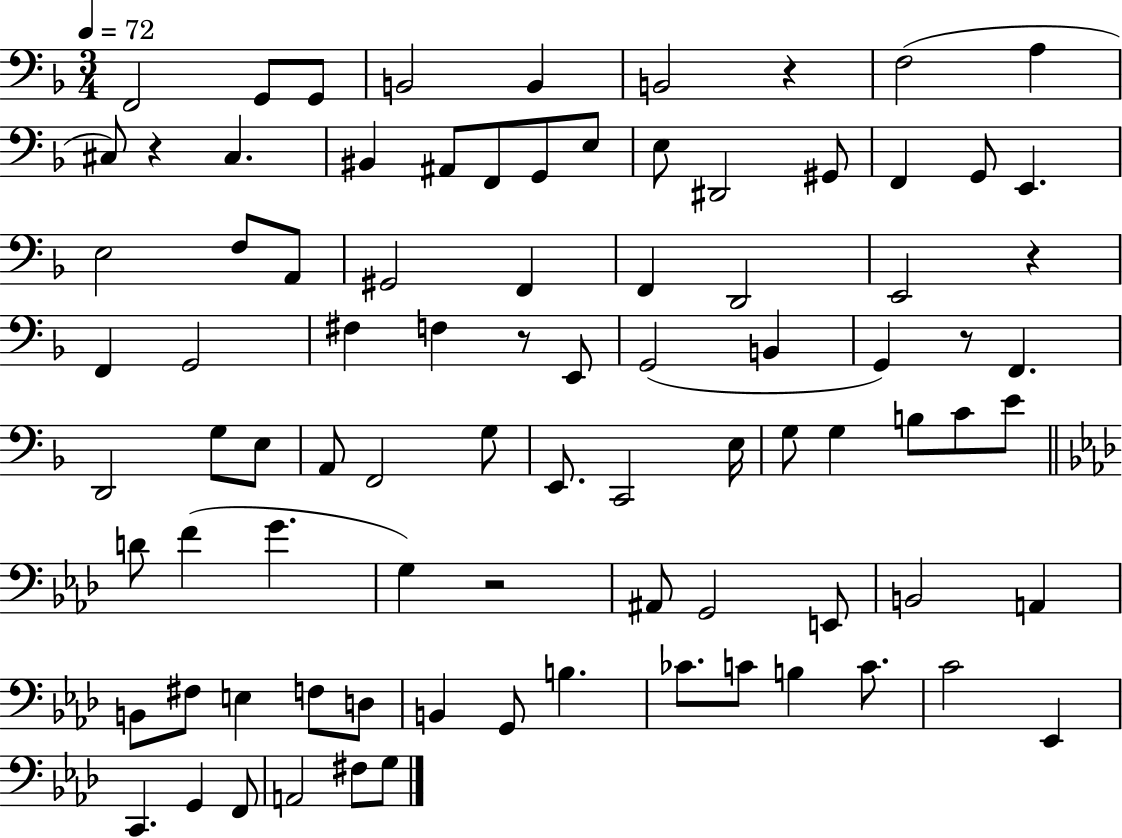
F2/h G2/e G2/e B2/h B2/q B2/h R/q F3/h A3/q C#3/e R/q C#3/q. B#2/q A#2/e F2/e G2/e E3/e E3/e D#2/h G#2/e F2/q G2/e E2/q. E3/h F3/e A2/e G#2/h F2/q F2/q D2/h E2/h R/q F2/q G2/h F#3/q F3/q R/e E2/e G2/h B2/q G2/q R/e F2/q. D2/h G3/e E3/e A2/e F2/h G3/e E2/e. C2/h E3/s G3/e G3/q B3/e C4/e E4/e D4/e F4/q G4/q. G3/q R/h A#2/e G2/h E2/e B2/h A2/q B2/e F#3/e E3/q F3/e D3/e B2/q G2/e B3/q. Cb4/e. C4/e B3/q C4/e. C4/h Eb2/q C2/q. G2/q F2/e A2/h F#3/e G3/e